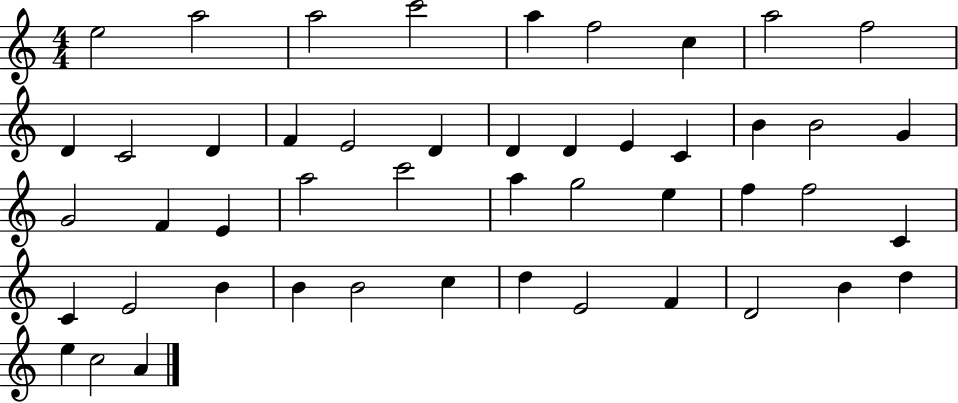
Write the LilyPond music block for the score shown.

{
  \clef treble
  \numericTimeSignature
  \time 4/4
  \key c \major
  e''2 a''2 | a''2 c'''2 | a''4 f''2 c''4 | a''2 f''2 | \break d'4 c'2 d'4 | f'4 e'2 d'4 | d'4 d'4 e'4 c'4 | b'4 b'2 g'4 | \break g'2 f'4 e'4 | a''2 c'''2 | a''4 g''2 e''4 | f''4 f''2 c'4 | \break c'4 e'2 b'4 | b'4 b'2 c''4 | d''4 e'2 f'4 | d'2 b'4 d''4 | \break e''4 c''2 a'4 | \bar "|."
}